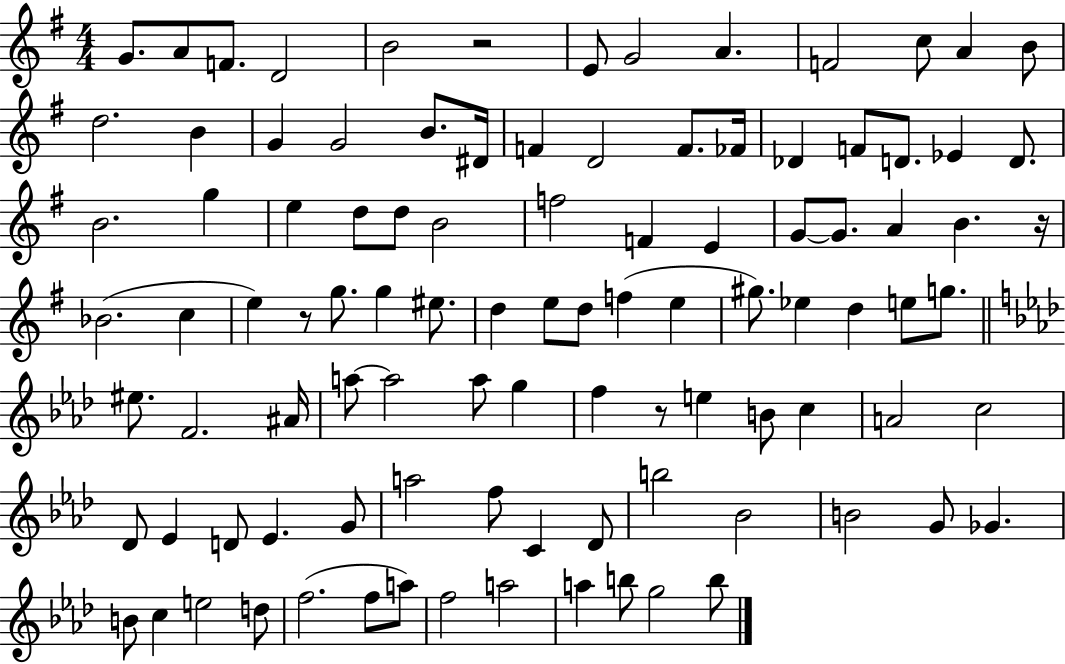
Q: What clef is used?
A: treble